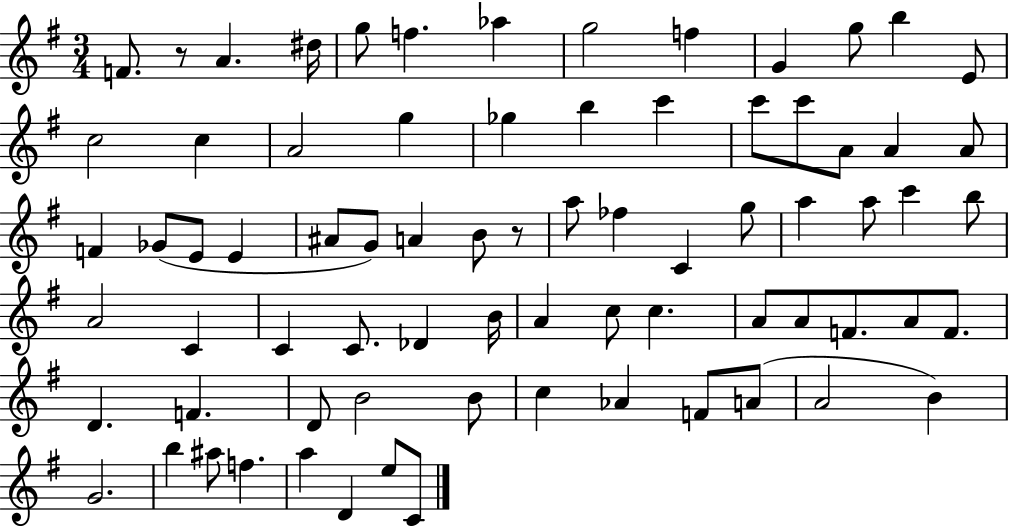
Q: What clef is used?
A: treble